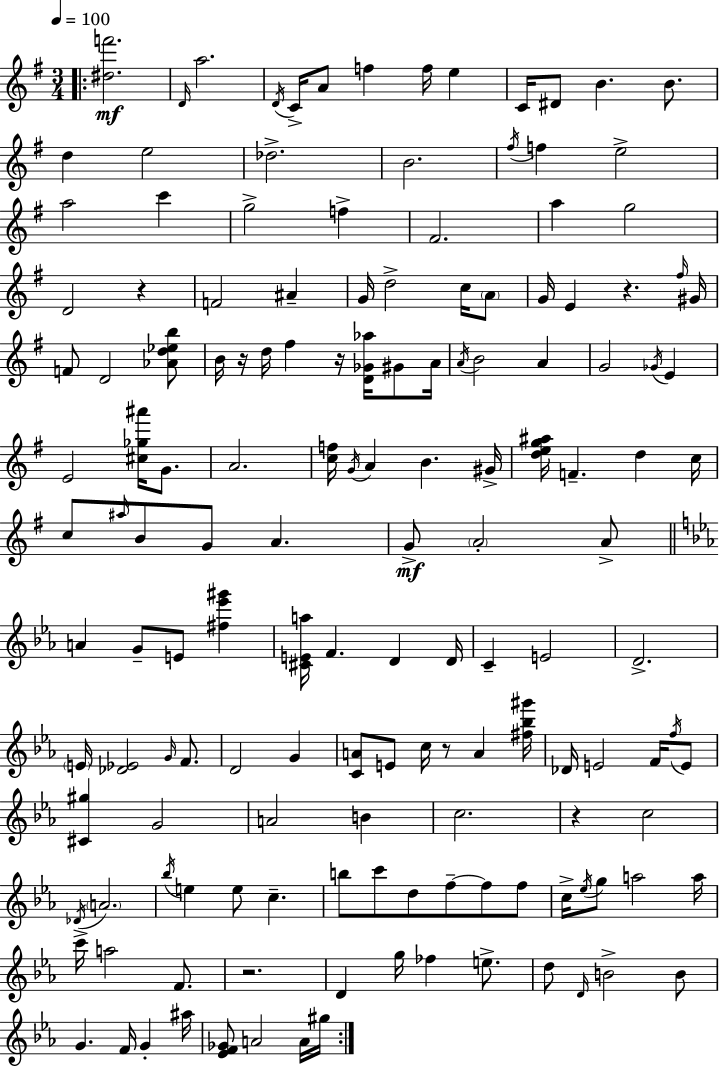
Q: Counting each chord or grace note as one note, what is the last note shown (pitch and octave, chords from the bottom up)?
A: G#5